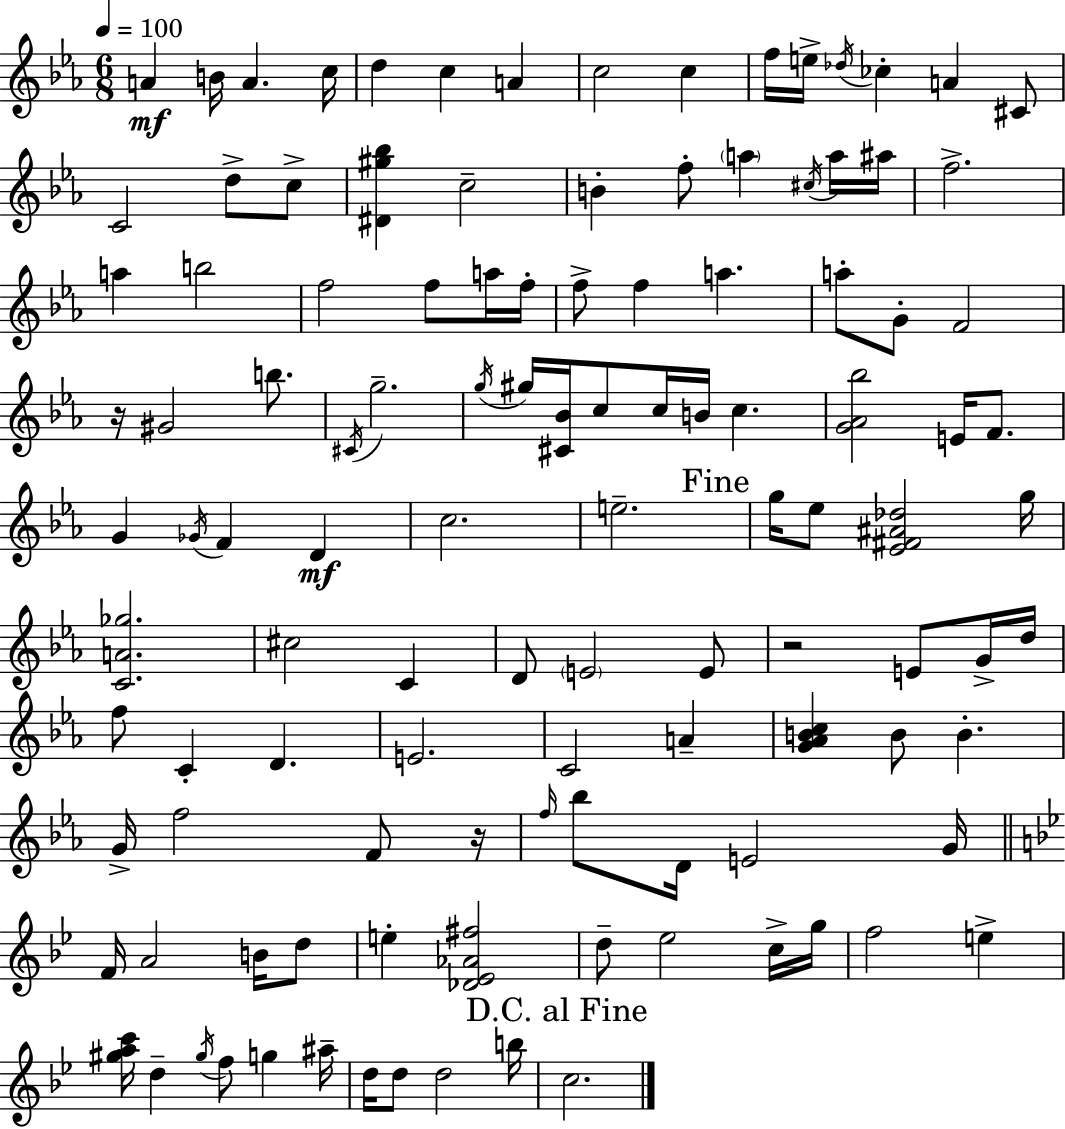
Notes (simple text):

A4/q B4/s A4/q. C5/s D5/q C5/q A4/q C5/h C5/q F5/s E5/s {Db5/s} Cb5/q A4/q C#4/e C4/h D5/e C5/e [D#4,G#5,Bb5]/q C5/h B4/q F5/e A5/q {C#5/s} A5/s A#5/s F5/h. A5/q B5/h F5/h F5/e A5/s F5/s F5/e F5/q A5/q. A5/e G4/e F4/h R/s G#4/h B5/e. {C#4/s} G5/h. {G5/s} G#5/s [C#4,Bb4]/s C5/e C5/s B4/s C5/q. [G4,Ab4,Bb5]/h E4/s F4/e. G4/q {Gb4/s} F4/q D4/q C5/h. E5/h. G5/s Eb5/e [Eb4,F#4,A#4,Db5]/h G5/s [C4,A4,Gb5]/h. C#5/h C4/q D4/e E4/h E4/e R/h E4/e G4/s D5/s F5/e C4/q D4/q. E4/h. C4/h A4/q [G4,Ab4,B4,C5]/q B4/e B4/q. G4/s F5/h F4/e R/s {F5/s} Bb5/e D4/s E4/h G4/s F4/s A4/h B4/s D5/e E5/q [Db4,Eb4,Ab4,F#5]/h D5/e Eb5/h C5/s G5/s F5/h E5/q [G#5,A5,C6]/s D5/q {G#5/s} F5/e G5/q A#5/s D5/s D5/e D5/h B5/s C5/h.